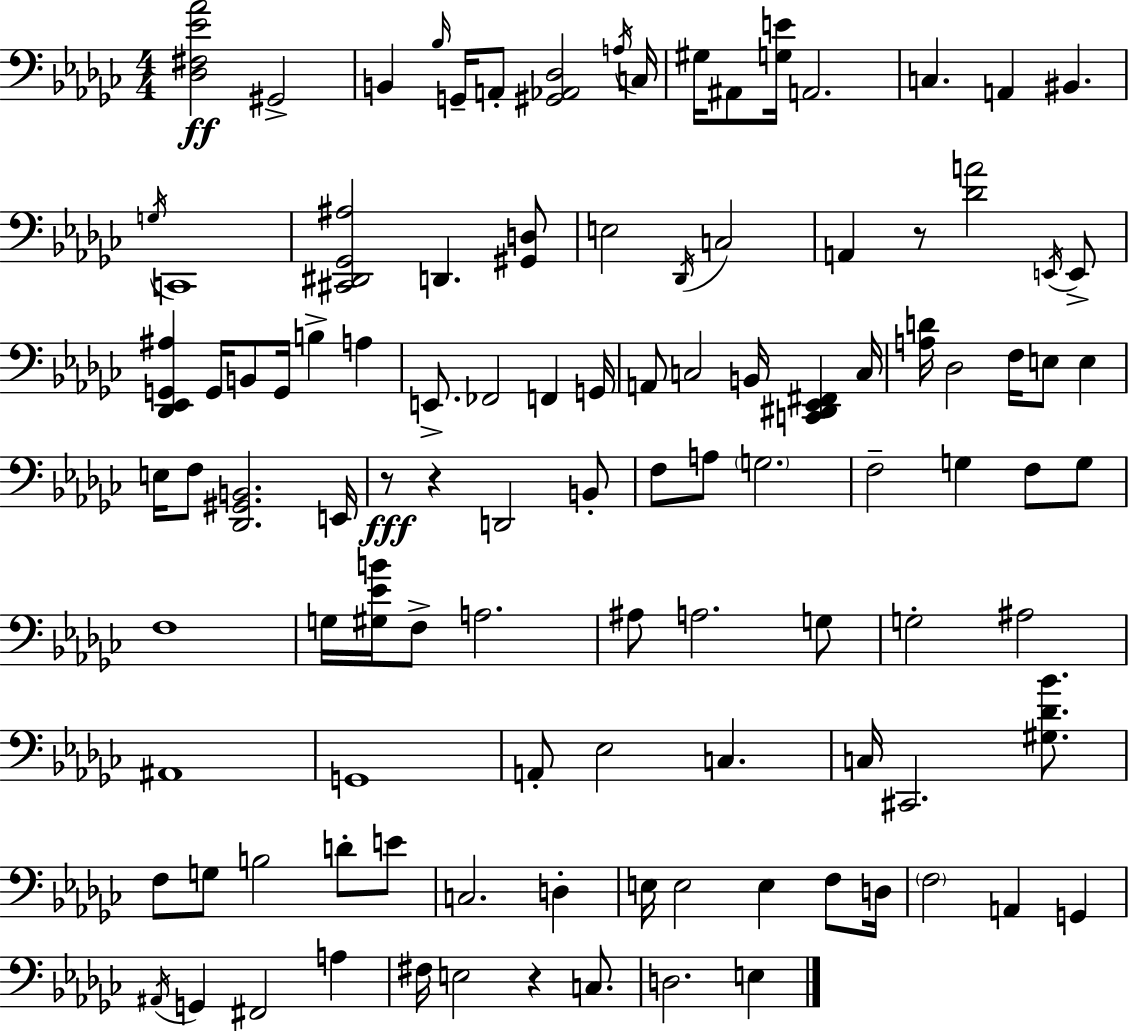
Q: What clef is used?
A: bass